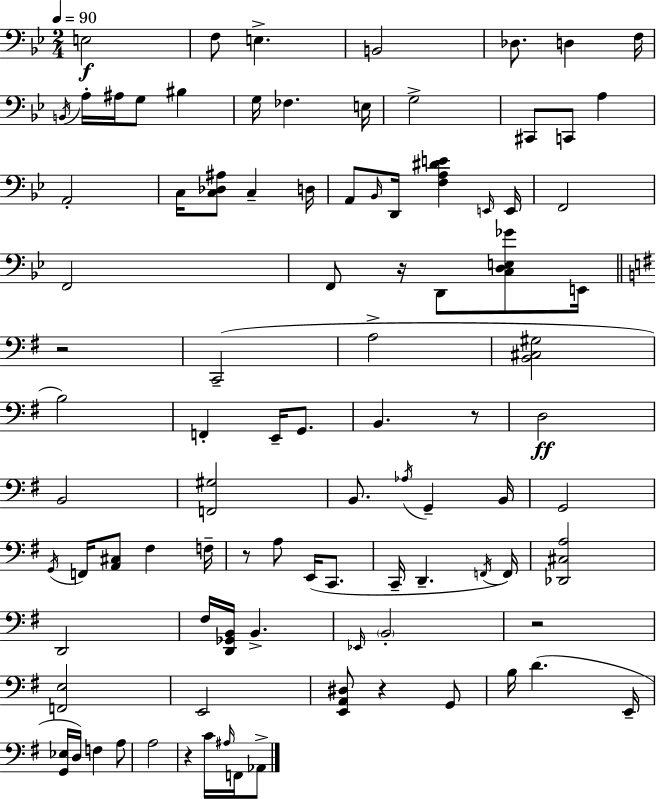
{
  \clef bass
  \numericTimeSignature
  \time 2/4
  \key g \minor
  \tempo 4 = 90
  e2\f | f8 e4.-> | b,2 | des8. d4 f16 | \break \acciaccatura { b,16 } a16-. ais16 g8 bis4 | g16 fes4. e16 | g2-> | cis,8 c,8 a4 | \break a,2-. | c16 <c des ais>8 c4-- d16 | a,8 \grace { bes,16 } d,16 <f a dis' e'>4 \grace { e,16 } e,16 | f,2 | \break f,2 | f,8 r16 d,8 <c d e ges'>8 e,16 | \bar "||" \break \key g \major r2 | c,2--( | a2-> | <b, cis gis>2 | \break b2) | f,4-. e,16-- g,8. | b,4. r8 | d2\ff | \break b,2 | <f, gis>2 | b,8. \acciaccatura { aes16 } g,4-- b,16 | g,2 | \break \acciaccatura { g,16 } f,16 <a, cis>8 fis4 f16-- | r8 a8 e,16( c,8. | c,16-- d,4.-- \acciaccatura { f,16 } f,16) | <des, cis a>2 | \break d,2 | fis16 <d, ges, b,>16 b,4.-> | \grace { ees,16 } \parenthesize b,2-. | r2 | \break <f, e>2 | e,2 | <e, a, dis>8 r4 g,8 | b16 d'4.( e,16-- | \break <g, ees>16 d16) f4 a8 | a2 | r4 c'16 \grace { ais16 } f,16 aes,8-> | \bar "|."
}